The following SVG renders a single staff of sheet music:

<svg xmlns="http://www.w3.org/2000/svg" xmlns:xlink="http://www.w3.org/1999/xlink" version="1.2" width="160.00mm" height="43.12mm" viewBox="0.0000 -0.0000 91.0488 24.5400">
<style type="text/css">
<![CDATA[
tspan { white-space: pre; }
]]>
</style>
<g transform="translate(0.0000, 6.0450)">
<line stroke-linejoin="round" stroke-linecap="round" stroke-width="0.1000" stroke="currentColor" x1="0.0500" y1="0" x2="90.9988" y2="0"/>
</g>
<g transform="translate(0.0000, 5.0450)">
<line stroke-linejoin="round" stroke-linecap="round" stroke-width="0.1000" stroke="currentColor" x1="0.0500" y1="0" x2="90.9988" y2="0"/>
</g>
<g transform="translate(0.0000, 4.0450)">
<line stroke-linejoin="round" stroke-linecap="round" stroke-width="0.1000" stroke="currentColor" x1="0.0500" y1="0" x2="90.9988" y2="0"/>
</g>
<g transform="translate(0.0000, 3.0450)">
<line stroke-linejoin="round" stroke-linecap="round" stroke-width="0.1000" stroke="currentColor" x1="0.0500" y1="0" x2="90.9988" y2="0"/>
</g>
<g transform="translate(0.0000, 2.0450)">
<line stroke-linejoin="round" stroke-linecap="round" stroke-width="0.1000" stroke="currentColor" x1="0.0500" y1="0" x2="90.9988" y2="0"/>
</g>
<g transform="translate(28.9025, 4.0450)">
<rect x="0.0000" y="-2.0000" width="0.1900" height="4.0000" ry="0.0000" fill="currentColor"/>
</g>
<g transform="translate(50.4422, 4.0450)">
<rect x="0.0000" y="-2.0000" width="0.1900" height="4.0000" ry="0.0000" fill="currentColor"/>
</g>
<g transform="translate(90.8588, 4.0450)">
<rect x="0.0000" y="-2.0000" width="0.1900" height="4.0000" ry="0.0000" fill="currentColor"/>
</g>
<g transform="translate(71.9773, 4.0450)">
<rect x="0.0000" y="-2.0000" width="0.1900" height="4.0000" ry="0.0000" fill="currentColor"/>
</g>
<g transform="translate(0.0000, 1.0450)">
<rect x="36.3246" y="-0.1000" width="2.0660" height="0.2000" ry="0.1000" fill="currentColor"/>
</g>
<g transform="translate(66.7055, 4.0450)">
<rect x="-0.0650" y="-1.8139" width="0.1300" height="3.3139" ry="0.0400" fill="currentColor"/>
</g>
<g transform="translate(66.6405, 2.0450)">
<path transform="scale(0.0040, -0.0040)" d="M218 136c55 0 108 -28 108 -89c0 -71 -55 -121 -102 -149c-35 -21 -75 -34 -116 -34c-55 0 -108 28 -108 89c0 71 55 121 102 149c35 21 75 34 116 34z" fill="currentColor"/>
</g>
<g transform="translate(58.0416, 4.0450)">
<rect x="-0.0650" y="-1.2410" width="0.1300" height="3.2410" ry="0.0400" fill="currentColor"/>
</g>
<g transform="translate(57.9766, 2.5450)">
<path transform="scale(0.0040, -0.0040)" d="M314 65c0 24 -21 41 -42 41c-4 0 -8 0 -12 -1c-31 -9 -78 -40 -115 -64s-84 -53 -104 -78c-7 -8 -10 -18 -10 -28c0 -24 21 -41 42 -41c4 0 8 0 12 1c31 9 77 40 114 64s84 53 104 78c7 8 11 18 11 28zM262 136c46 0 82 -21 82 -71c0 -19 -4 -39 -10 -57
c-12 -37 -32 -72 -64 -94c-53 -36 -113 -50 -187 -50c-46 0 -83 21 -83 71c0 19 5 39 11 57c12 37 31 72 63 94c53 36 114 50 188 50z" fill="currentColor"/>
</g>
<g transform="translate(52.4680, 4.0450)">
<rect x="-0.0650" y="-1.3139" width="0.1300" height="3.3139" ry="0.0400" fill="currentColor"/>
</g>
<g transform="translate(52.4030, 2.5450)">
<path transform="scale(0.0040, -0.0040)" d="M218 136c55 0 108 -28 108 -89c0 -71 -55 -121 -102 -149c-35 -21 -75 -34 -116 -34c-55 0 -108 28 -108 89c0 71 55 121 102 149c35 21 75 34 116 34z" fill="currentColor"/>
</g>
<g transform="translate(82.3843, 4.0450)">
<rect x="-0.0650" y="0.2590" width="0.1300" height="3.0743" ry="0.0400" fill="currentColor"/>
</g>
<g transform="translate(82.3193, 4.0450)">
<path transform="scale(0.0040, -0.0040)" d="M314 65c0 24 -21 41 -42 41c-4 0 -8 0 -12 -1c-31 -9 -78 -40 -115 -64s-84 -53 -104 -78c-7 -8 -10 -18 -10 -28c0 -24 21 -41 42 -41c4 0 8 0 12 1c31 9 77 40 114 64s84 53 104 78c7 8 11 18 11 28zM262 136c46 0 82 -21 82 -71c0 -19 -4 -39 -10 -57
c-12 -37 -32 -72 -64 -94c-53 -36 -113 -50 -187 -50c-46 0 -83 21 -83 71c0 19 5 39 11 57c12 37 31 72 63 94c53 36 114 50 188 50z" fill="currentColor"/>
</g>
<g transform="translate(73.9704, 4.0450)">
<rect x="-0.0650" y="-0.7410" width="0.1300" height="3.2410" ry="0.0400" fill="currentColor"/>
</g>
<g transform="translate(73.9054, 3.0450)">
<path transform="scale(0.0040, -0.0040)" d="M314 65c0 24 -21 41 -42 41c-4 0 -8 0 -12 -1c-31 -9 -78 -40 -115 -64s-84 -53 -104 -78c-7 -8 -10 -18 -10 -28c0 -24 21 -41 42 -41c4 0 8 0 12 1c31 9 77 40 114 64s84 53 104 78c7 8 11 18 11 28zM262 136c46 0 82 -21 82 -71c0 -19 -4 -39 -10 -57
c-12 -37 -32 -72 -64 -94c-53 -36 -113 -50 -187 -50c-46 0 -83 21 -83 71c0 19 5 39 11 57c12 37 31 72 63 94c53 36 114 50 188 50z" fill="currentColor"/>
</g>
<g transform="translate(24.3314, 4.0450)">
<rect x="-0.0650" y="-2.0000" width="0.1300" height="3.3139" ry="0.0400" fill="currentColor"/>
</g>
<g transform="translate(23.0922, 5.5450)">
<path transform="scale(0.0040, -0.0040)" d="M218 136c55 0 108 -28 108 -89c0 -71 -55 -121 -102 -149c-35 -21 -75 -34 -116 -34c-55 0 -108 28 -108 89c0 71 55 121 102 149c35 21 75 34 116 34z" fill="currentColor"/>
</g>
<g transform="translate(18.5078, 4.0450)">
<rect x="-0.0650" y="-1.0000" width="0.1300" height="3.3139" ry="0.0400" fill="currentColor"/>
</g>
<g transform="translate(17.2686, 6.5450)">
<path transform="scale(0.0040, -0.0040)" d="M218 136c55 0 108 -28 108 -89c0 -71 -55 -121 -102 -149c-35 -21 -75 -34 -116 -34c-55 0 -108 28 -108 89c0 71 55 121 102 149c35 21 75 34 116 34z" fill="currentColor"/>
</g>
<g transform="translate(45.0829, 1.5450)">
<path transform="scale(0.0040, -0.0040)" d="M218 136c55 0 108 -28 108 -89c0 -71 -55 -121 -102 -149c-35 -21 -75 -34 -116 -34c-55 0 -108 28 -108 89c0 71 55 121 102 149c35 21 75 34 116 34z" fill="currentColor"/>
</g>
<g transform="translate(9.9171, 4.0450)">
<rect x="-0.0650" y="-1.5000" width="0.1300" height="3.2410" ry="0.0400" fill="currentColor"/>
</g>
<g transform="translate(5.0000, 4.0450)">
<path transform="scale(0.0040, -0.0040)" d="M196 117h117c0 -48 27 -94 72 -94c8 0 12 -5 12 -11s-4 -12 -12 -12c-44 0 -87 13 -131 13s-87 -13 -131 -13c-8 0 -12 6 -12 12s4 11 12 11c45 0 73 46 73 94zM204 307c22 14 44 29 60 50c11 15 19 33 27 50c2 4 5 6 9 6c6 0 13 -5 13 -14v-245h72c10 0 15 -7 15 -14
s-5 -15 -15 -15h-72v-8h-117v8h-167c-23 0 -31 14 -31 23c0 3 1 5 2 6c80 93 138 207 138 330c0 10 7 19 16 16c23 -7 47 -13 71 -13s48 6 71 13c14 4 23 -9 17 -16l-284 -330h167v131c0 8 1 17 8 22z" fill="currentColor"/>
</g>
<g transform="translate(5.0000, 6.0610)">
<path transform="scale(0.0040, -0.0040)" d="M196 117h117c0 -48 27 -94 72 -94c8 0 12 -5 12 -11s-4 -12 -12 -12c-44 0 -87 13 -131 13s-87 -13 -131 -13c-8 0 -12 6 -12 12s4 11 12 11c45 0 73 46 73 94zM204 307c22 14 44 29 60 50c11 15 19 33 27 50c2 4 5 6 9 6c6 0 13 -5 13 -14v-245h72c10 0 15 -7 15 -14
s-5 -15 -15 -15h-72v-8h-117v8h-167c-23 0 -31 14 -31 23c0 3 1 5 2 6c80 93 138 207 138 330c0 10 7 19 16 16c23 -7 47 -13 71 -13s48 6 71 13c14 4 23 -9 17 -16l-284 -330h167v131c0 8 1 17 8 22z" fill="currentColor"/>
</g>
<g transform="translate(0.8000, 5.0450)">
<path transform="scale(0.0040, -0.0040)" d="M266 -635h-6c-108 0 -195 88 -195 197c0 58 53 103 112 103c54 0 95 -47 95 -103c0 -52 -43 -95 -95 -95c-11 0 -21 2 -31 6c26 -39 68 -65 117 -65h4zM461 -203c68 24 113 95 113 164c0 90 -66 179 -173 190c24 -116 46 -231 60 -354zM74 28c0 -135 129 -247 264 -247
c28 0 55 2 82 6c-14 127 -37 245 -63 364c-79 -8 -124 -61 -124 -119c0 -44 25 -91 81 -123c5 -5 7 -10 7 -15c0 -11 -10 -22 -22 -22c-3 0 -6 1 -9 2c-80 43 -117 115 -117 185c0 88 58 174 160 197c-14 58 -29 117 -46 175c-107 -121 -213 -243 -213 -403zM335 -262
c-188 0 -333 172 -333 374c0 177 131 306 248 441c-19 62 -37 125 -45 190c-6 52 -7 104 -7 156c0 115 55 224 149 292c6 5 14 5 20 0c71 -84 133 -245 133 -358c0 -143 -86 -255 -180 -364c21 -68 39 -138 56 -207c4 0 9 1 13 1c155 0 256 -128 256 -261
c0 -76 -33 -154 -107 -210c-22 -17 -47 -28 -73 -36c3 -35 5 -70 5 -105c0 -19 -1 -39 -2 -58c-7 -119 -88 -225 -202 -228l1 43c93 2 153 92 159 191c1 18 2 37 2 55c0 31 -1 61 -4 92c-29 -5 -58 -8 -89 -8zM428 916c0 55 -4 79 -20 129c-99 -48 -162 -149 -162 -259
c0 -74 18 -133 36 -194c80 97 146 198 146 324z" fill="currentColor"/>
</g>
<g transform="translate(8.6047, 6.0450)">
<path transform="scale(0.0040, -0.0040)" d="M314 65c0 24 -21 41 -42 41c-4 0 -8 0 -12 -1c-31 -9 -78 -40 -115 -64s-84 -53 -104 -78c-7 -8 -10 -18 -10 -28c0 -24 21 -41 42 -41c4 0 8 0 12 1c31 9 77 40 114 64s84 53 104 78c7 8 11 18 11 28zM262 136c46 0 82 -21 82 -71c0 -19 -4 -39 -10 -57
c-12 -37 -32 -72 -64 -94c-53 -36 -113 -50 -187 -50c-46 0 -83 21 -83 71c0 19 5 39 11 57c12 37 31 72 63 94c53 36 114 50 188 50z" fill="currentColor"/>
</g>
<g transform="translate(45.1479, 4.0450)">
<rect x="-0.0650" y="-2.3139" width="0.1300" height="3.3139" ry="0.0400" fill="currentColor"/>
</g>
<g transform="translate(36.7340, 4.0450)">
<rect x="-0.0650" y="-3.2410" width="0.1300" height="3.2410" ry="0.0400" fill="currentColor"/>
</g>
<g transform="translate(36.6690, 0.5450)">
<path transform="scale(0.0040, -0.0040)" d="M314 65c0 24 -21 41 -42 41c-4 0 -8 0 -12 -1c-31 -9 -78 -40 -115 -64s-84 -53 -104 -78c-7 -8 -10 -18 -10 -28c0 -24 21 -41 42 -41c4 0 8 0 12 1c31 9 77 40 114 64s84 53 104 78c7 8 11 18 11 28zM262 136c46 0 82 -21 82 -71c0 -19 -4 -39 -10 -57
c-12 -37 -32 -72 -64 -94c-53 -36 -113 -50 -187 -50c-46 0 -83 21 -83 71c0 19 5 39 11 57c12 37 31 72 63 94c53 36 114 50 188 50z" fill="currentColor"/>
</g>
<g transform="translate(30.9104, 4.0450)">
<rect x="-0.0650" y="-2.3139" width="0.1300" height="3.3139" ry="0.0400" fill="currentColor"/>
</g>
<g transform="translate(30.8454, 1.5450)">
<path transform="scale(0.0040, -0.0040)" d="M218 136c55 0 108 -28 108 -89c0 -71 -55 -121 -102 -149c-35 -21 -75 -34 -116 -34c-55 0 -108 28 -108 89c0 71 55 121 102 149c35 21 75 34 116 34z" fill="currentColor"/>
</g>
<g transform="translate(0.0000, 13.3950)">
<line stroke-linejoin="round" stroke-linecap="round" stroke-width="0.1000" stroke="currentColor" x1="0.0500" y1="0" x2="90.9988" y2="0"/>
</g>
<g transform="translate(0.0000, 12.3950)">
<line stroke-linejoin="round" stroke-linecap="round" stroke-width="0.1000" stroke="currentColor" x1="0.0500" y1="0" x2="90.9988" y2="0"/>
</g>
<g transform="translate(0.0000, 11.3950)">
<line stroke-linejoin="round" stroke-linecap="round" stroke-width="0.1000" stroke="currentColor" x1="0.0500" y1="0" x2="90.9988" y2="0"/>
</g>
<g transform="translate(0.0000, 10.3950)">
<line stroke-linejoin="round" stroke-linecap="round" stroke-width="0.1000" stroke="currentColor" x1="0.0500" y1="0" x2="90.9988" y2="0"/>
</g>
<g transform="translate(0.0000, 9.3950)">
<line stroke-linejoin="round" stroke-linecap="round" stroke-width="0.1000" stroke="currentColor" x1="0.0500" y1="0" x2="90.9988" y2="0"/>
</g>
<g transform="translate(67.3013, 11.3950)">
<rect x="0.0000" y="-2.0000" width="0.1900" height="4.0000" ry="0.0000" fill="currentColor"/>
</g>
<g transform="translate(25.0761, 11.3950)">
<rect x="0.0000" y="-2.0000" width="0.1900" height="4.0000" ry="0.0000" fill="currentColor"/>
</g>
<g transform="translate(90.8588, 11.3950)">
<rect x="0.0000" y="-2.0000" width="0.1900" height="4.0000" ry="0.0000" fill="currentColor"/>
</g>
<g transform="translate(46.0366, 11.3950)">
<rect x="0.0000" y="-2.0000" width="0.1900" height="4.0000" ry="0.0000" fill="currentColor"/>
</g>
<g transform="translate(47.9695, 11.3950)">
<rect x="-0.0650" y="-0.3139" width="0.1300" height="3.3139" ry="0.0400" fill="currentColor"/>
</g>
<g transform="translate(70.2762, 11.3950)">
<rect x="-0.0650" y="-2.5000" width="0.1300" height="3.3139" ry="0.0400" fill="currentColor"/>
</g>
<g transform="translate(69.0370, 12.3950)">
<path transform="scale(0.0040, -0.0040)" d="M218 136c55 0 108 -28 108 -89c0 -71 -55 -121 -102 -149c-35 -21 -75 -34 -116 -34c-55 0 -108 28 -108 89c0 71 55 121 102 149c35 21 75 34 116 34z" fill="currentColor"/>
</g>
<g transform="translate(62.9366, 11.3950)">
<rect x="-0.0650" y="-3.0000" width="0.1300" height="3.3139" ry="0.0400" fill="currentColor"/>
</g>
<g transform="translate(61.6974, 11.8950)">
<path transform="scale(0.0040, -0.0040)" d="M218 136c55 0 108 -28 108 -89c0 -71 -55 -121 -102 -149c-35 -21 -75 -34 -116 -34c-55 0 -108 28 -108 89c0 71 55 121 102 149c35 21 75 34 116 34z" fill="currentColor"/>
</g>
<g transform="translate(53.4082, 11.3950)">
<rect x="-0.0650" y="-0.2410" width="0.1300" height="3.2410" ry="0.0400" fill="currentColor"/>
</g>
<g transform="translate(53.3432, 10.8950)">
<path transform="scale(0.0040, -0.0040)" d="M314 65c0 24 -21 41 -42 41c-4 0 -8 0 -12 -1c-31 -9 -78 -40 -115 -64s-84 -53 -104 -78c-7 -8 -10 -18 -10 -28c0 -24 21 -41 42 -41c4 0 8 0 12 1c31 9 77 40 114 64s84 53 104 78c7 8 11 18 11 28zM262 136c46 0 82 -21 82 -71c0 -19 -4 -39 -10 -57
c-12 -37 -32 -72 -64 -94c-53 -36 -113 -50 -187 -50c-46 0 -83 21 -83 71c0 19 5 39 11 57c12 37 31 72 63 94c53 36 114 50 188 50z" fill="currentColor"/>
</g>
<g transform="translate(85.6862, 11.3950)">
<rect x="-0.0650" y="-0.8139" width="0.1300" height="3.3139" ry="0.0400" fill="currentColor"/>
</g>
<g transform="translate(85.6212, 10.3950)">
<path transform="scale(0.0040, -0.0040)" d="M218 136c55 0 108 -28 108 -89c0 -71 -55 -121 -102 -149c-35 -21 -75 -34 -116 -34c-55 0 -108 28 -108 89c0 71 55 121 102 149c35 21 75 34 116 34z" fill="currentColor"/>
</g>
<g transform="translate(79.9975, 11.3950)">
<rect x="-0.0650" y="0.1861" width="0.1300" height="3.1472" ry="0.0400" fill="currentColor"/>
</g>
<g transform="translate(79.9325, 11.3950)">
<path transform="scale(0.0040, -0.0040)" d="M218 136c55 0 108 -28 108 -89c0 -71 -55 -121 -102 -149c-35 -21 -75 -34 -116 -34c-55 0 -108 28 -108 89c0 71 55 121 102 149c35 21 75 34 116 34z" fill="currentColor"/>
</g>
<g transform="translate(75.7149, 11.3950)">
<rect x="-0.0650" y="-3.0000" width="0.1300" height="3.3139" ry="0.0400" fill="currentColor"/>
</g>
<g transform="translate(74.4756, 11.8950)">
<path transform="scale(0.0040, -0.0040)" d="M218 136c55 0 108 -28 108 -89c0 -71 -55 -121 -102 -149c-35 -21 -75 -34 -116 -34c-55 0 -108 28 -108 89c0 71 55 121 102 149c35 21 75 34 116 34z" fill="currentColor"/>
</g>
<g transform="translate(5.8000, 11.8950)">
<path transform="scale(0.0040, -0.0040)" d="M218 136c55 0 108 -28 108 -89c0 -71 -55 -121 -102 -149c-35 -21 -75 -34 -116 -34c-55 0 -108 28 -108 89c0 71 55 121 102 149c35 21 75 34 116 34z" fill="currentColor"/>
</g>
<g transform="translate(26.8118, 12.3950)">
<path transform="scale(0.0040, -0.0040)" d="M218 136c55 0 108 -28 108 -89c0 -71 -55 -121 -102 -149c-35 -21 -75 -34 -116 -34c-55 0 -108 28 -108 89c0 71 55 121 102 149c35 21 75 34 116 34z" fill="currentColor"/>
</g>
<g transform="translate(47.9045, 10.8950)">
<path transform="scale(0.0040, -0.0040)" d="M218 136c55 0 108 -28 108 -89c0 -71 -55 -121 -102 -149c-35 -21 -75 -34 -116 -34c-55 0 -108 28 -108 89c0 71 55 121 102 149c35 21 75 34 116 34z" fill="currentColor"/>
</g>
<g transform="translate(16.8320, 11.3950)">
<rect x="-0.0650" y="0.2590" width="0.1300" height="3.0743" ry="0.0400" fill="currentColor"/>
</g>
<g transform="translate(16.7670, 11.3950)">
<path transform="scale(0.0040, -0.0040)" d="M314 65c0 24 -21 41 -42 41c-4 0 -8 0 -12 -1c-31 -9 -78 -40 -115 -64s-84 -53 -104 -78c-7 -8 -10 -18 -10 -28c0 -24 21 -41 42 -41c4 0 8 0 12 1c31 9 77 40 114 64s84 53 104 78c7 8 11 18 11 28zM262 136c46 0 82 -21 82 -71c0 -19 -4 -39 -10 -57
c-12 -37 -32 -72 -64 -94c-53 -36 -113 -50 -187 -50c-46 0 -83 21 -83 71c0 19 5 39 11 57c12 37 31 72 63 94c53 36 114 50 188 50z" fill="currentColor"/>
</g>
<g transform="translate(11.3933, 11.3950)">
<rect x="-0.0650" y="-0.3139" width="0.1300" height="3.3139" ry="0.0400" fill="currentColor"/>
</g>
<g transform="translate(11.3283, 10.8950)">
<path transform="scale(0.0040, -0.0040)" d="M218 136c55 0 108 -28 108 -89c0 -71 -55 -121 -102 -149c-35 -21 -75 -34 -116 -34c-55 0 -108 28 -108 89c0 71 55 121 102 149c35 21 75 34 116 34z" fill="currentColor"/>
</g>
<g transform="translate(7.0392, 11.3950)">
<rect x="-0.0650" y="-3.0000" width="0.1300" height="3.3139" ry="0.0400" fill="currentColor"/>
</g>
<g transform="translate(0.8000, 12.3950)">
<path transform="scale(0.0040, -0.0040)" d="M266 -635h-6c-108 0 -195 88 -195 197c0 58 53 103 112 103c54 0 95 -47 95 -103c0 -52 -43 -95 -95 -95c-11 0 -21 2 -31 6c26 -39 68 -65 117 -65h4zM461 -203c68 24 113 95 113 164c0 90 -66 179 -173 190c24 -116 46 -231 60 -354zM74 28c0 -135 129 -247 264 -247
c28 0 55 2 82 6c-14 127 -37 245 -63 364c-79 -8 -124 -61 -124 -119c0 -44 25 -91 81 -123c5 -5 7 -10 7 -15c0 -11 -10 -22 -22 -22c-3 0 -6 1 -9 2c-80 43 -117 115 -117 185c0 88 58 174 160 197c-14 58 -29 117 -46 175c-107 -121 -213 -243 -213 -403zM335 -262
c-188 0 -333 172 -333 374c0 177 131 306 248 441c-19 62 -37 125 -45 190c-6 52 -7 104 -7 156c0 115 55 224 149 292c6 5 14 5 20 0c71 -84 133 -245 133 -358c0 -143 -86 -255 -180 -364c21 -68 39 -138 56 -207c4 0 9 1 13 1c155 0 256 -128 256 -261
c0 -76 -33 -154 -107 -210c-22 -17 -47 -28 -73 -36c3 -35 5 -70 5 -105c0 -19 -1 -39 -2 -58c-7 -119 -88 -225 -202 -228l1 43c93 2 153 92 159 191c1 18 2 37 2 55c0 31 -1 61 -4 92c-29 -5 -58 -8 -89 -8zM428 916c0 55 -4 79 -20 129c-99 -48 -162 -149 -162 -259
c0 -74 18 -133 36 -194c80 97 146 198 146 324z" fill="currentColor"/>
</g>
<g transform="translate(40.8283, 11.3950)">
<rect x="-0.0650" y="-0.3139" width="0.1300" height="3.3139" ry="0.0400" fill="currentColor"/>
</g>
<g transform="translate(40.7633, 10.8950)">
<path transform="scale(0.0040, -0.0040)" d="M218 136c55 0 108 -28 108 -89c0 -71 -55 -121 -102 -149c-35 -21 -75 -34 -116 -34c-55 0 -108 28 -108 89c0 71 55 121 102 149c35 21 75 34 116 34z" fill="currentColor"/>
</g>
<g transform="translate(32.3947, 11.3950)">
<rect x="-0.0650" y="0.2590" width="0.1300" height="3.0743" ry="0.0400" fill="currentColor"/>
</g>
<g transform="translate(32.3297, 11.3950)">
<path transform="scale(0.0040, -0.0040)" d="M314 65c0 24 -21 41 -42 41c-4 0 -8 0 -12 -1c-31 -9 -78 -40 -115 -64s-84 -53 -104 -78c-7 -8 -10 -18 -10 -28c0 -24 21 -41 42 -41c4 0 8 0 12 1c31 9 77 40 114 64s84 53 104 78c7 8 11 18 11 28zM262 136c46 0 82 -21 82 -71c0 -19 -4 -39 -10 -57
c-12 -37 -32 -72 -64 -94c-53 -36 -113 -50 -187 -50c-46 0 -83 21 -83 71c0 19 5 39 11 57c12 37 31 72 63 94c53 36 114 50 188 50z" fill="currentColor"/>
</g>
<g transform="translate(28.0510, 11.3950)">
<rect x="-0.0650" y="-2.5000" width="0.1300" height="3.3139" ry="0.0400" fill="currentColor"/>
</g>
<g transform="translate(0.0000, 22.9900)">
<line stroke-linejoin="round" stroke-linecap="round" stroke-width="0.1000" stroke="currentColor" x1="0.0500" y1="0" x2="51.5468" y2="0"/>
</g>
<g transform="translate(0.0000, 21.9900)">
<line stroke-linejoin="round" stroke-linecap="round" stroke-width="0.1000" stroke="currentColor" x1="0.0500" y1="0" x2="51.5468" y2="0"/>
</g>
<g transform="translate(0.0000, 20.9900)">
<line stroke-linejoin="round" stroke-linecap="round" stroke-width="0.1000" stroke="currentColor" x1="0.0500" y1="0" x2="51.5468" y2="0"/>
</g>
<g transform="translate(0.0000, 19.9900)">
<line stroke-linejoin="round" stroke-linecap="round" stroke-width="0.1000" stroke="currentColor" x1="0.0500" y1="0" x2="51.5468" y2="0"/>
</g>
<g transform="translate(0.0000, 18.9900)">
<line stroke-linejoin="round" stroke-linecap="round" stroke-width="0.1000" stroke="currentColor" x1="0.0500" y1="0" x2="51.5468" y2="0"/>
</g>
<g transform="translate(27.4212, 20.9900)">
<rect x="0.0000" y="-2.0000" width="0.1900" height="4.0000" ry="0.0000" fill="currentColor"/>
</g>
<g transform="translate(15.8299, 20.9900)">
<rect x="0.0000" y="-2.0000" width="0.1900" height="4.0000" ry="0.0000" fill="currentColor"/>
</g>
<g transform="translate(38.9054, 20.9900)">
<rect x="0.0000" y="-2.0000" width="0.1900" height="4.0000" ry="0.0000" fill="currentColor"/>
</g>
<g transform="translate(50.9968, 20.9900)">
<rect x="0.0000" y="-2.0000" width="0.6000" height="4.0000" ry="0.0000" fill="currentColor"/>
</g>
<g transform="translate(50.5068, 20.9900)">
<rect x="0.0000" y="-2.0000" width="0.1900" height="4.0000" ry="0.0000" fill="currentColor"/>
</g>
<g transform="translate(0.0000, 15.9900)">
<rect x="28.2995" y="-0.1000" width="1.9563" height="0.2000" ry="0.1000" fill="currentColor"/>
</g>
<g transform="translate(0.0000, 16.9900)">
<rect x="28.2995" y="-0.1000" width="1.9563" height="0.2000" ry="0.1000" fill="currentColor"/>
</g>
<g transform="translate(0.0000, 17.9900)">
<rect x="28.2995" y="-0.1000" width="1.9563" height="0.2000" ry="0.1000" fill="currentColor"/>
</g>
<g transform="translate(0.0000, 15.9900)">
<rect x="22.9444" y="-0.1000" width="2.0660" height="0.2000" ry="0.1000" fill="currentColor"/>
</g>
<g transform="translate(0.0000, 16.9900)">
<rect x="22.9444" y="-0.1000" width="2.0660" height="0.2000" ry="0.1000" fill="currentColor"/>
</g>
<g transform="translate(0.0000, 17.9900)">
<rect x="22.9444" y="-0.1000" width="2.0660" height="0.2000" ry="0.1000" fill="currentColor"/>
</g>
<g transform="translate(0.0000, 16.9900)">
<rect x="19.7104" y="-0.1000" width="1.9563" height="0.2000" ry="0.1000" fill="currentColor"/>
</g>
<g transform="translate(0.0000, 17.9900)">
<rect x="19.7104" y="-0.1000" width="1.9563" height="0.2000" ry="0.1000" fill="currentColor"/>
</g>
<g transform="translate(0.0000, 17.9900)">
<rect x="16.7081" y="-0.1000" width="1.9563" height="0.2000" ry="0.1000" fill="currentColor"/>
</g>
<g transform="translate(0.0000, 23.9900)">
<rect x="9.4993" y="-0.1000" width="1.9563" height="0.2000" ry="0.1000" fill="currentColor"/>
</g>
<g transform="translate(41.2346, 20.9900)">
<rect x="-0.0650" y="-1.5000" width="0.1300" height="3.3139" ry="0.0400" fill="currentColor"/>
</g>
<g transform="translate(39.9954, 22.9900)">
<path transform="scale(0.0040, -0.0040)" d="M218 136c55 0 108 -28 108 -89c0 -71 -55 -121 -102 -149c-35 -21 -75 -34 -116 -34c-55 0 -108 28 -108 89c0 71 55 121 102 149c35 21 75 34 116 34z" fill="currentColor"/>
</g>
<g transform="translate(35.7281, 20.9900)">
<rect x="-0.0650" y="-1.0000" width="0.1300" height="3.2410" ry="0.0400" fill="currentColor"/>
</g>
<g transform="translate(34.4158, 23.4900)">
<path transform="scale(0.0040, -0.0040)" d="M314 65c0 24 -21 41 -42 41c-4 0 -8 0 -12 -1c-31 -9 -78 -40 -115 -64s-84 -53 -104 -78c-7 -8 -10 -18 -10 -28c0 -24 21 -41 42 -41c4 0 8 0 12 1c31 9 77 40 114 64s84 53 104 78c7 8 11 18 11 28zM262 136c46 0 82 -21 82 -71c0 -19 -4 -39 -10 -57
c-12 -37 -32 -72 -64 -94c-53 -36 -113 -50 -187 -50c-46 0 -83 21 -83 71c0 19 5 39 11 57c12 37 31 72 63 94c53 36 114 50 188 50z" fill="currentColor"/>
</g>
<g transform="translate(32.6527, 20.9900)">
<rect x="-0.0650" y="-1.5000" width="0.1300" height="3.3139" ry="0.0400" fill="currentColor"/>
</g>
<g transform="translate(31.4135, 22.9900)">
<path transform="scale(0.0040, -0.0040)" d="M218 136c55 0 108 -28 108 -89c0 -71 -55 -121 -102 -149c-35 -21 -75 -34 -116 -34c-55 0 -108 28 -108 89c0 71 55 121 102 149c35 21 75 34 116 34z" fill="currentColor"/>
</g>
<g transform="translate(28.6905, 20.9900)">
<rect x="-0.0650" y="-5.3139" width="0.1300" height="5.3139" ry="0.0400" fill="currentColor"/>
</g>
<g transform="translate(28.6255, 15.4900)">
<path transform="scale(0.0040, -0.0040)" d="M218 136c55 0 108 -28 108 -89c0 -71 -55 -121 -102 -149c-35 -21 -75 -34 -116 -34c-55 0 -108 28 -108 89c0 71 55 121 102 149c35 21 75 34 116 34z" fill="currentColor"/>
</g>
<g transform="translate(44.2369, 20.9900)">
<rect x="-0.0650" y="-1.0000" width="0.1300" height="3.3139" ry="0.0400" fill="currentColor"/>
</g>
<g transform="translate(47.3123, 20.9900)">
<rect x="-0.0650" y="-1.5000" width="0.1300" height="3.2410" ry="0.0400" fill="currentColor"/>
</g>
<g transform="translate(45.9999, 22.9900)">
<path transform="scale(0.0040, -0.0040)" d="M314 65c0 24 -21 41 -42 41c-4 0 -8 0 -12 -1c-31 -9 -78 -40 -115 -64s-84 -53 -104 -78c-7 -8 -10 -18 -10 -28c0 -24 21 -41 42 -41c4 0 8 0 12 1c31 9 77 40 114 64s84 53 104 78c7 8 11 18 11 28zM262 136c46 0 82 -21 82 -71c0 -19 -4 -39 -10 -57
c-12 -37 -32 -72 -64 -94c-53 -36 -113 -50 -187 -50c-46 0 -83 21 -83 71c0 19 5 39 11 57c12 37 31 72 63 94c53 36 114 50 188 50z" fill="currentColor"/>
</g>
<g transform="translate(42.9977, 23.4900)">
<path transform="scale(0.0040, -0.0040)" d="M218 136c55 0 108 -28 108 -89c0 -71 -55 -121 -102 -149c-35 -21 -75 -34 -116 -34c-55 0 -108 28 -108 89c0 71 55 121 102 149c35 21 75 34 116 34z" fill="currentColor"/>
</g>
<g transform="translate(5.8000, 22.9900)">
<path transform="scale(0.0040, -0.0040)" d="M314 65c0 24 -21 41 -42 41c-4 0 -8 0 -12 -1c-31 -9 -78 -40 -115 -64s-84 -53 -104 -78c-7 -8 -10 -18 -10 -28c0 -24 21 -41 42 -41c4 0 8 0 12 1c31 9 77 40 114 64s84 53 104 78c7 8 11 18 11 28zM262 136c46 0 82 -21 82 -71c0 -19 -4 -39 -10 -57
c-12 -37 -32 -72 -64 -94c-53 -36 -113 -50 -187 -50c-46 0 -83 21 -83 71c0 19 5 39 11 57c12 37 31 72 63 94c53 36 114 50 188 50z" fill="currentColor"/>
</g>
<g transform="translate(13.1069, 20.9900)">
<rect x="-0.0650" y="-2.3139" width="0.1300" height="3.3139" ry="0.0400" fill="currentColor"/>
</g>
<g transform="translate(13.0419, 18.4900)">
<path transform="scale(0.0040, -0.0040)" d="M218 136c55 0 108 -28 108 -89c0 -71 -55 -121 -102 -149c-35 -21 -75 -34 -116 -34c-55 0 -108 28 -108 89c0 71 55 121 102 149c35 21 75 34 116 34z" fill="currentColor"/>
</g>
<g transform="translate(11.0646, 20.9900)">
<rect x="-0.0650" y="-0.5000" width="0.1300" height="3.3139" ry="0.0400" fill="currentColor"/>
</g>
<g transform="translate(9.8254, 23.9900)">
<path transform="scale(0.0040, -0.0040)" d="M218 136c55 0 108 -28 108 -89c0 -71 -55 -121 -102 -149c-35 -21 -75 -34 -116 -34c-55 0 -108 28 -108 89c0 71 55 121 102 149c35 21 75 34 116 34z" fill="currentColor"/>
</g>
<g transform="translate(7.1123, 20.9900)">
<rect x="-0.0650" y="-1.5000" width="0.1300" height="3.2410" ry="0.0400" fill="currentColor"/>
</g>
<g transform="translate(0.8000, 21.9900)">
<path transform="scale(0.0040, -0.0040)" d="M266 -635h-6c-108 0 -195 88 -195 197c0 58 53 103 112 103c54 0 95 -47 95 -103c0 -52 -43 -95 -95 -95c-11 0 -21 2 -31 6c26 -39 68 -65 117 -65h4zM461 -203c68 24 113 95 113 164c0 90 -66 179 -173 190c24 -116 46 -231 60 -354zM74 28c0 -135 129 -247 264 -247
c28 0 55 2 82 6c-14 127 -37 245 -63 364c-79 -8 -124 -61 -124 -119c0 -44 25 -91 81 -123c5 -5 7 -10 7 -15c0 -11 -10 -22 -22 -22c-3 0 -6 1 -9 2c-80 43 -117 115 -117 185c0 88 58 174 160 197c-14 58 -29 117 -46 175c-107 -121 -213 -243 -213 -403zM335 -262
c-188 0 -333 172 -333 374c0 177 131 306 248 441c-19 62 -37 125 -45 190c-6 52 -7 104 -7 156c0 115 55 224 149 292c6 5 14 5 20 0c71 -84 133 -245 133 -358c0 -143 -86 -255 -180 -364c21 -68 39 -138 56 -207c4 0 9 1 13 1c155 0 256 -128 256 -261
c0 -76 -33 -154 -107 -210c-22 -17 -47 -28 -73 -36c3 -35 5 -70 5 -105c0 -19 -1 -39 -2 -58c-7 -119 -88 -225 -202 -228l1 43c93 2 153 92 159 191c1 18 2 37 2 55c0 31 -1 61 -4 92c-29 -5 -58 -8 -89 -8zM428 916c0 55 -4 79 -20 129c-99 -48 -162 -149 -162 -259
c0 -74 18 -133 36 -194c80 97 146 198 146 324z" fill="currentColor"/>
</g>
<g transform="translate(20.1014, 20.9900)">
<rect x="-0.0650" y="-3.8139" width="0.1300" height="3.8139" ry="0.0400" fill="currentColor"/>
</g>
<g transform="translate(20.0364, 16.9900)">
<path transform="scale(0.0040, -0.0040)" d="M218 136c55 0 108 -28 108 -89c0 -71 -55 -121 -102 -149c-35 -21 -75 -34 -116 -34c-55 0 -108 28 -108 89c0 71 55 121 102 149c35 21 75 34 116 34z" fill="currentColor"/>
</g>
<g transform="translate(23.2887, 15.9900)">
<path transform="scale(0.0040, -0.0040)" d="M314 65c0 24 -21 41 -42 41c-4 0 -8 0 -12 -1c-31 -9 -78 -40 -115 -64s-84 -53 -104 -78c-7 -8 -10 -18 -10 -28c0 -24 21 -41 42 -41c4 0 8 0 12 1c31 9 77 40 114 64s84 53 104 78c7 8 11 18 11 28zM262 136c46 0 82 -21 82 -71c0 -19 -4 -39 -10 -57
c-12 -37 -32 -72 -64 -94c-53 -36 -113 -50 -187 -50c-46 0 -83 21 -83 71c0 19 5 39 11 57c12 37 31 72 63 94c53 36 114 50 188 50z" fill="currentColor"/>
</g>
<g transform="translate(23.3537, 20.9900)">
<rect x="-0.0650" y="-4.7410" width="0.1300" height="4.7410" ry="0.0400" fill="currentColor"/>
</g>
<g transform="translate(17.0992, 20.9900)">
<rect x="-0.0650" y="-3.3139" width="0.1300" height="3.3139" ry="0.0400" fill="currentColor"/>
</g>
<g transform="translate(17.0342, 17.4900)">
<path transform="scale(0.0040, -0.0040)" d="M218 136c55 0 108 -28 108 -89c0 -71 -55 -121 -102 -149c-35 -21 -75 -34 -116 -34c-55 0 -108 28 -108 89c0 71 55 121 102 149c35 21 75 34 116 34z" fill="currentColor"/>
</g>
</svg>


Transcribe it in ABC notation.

X:1
T:
M:4/4
L:1/8
K:C
E4 D2 F2 | g2 b4 g2 | e2 e4 f2 | d4 B4 |
A2 c2 B4 | G2 B4 c2 | c2 c4 A2 | G2 A2 B2 d2 |
E4 C2 g2 | b2 c'2 e'4 | f'2 E2 D4 | E2 D2 E4 |]